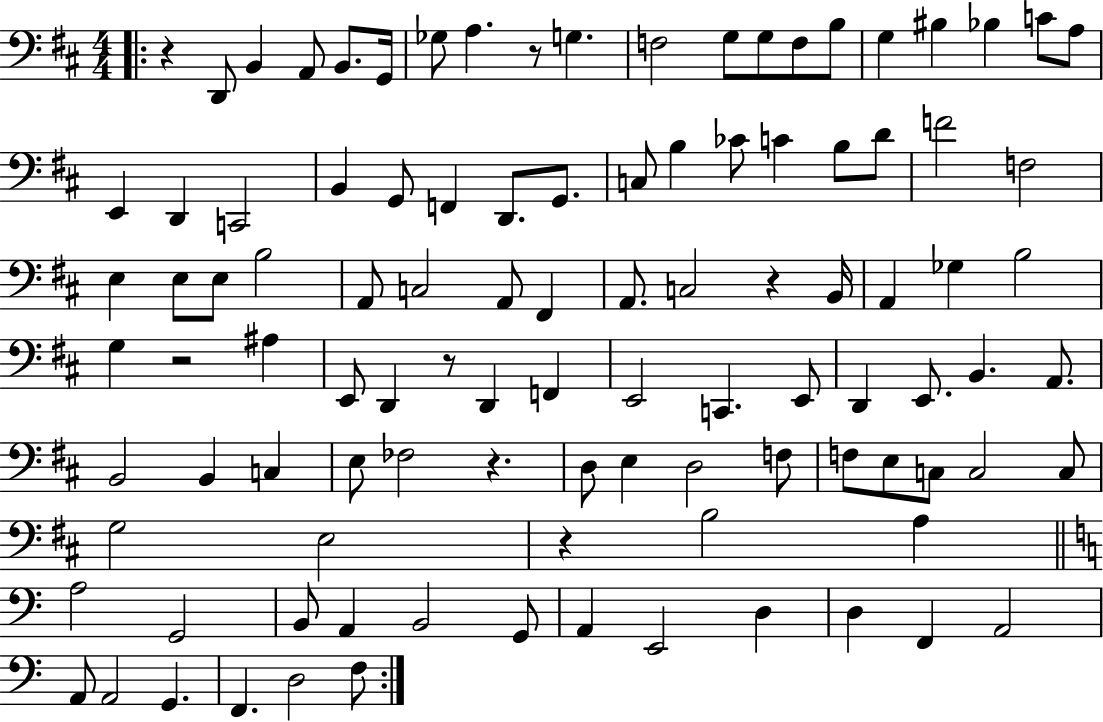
X:1
T:
M:4/4
L:1/8
K:D clef=bass
|: z2 D,, B,,2 A,, B,,3/2 G,,/2 | _G, A,3 z =G,3 | =F,4 G, G, =F, B, | G,2 ^B,2 _B,2 =C A, |
E,,2 D,,2 =C,,4 | B,,2 G,, =F,,2 D,,3/2 G,,3/2 | =C, B,2 _C =C2 B, D | =F4 =F,4 |
E,2 E, E, B,4 | A,, =C,4 A,, F,,2 | A,,3/2 =C,4 z2 B,,/2 | A,,2 _G,2 B,4 |
G,2 z4 ^A,2 | E,, D,,2 z D,,2 =F,,2 | E,,4 =C,,3 E,, | D,,2 E,,3/2 B,,3 A,,3/2 |
B,,4 B,,2 =C,2 | E, _F,4 z3 | D, E,2 D,4 =F, | =F, E, =C, =C,4 =C, |
G,4 E,4 | z2 B,4 A,2 ||
K:C clef=bass
A,4 G,,4 | B,, A,,2 B,,4 G,, | A,,2 E,,4 D,2 | D,2 F,,2 A,,4 |
A,, A,,4 G,,3 | F,,3 D,4 F, :|